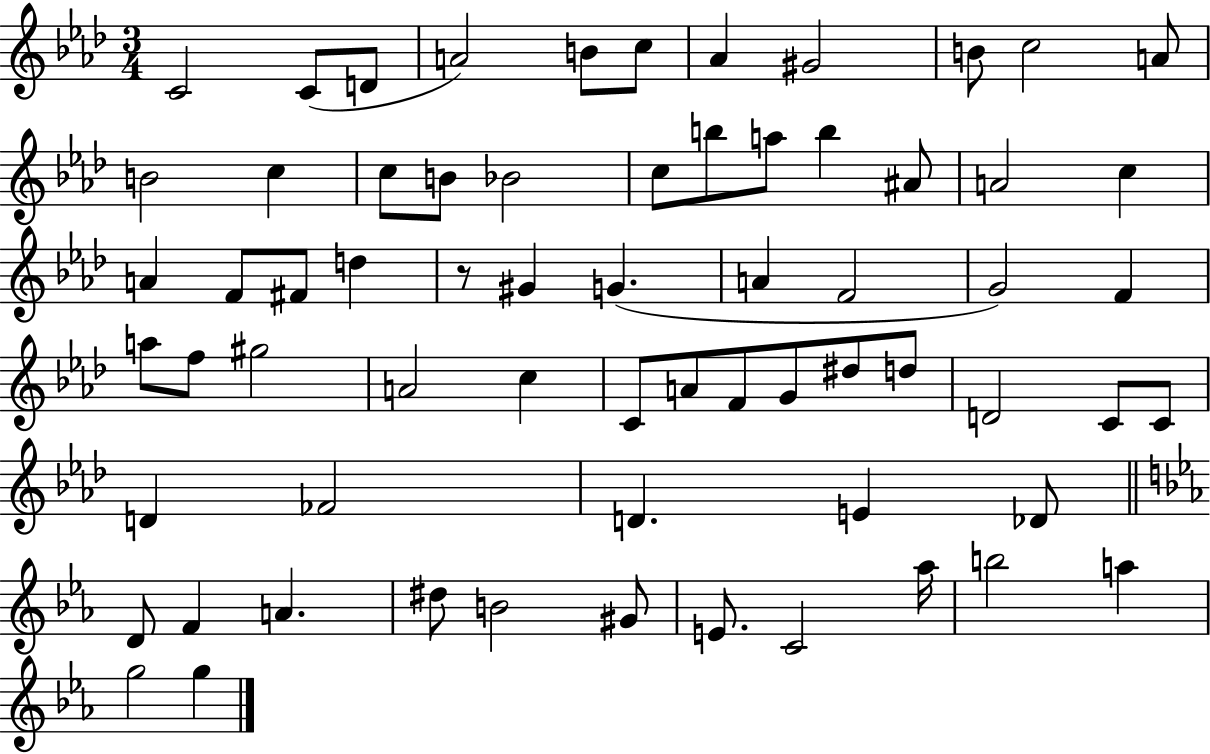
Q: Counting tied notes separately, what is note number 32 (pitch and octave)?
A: G4